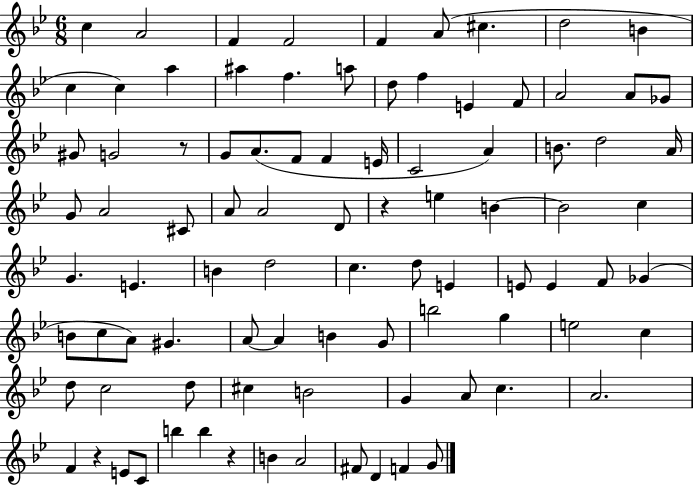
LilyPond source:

{
  \clef treble
  \numericTimeSignature
  \time 6/8
  \key bes \major
  c''4 a'2 | f'4 f'2 | f'4 a'8( cis''4. | d''2 b'4 | \break c''4 c''4) a''4 | ais''4 f''4. a''8 | d''8 f''4 e'4 f'8 | a'2 a'8 ges'8 | \break gis'8 g'2 r8 | g'8 a'8.( f'8 f'4 e'16 | c'2 a'4) | b'8. d''2 a'16 | \break g'8 a'2 cis'8 | a'8 a'2 d'8 | r4 e''4 b'4~ | b'2 c''4 | \break g'4. e'4. | b'4 d''2 | c''4. d''8 e'4 | e'8 e'4 f'8 ges'4( | \break b'8 c''8 a'8) gis'4. | a'8~ a'4 b'4 g'8 | b''2 g''4 | e''2 c''4 | \break d''8 c''2 d''8 | cis''4 b'2 | g'4 a'8 c''4. | a'2. | \break f'4 r4 e'8 c'8 | b''4 b''4 r4 | b'4 a'2 | fis'8 d'4 f'4 g'8 | \break \bar "|."
}